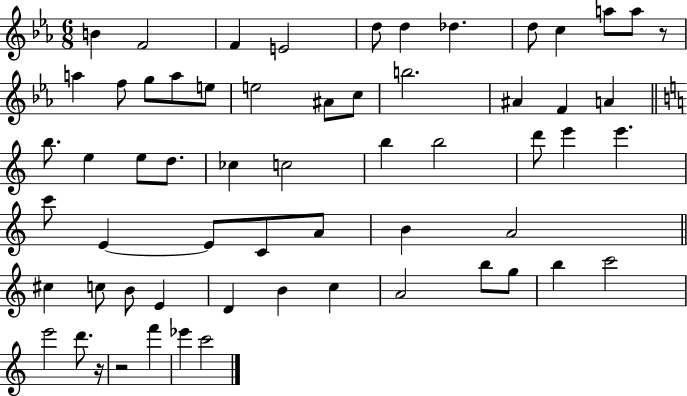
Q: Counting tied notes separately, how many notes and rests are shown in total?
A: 61